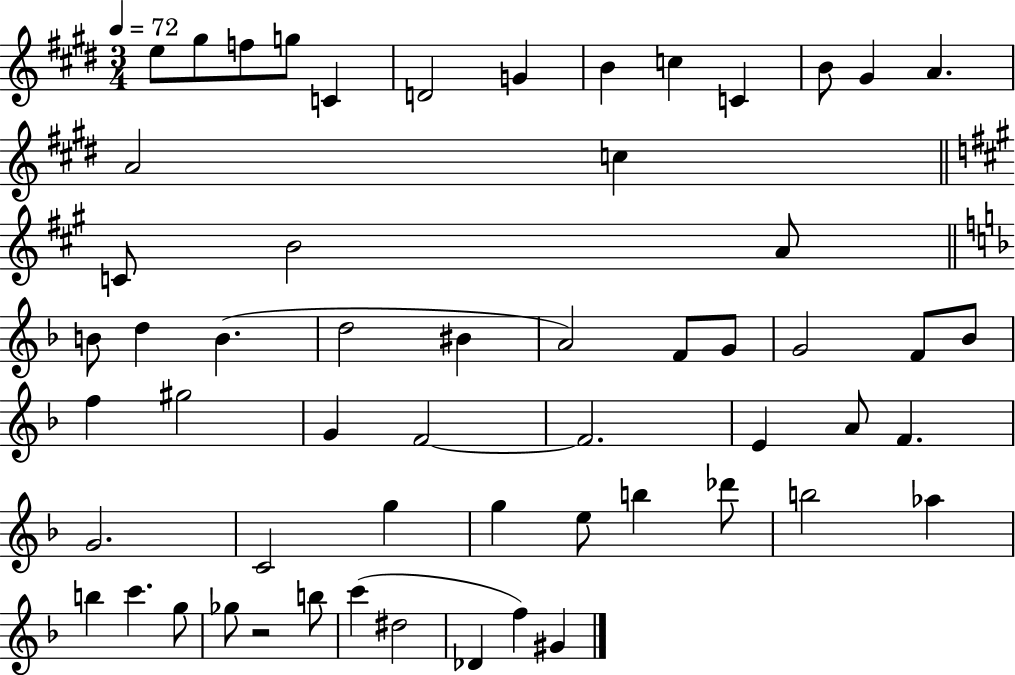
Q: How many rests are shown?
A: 1